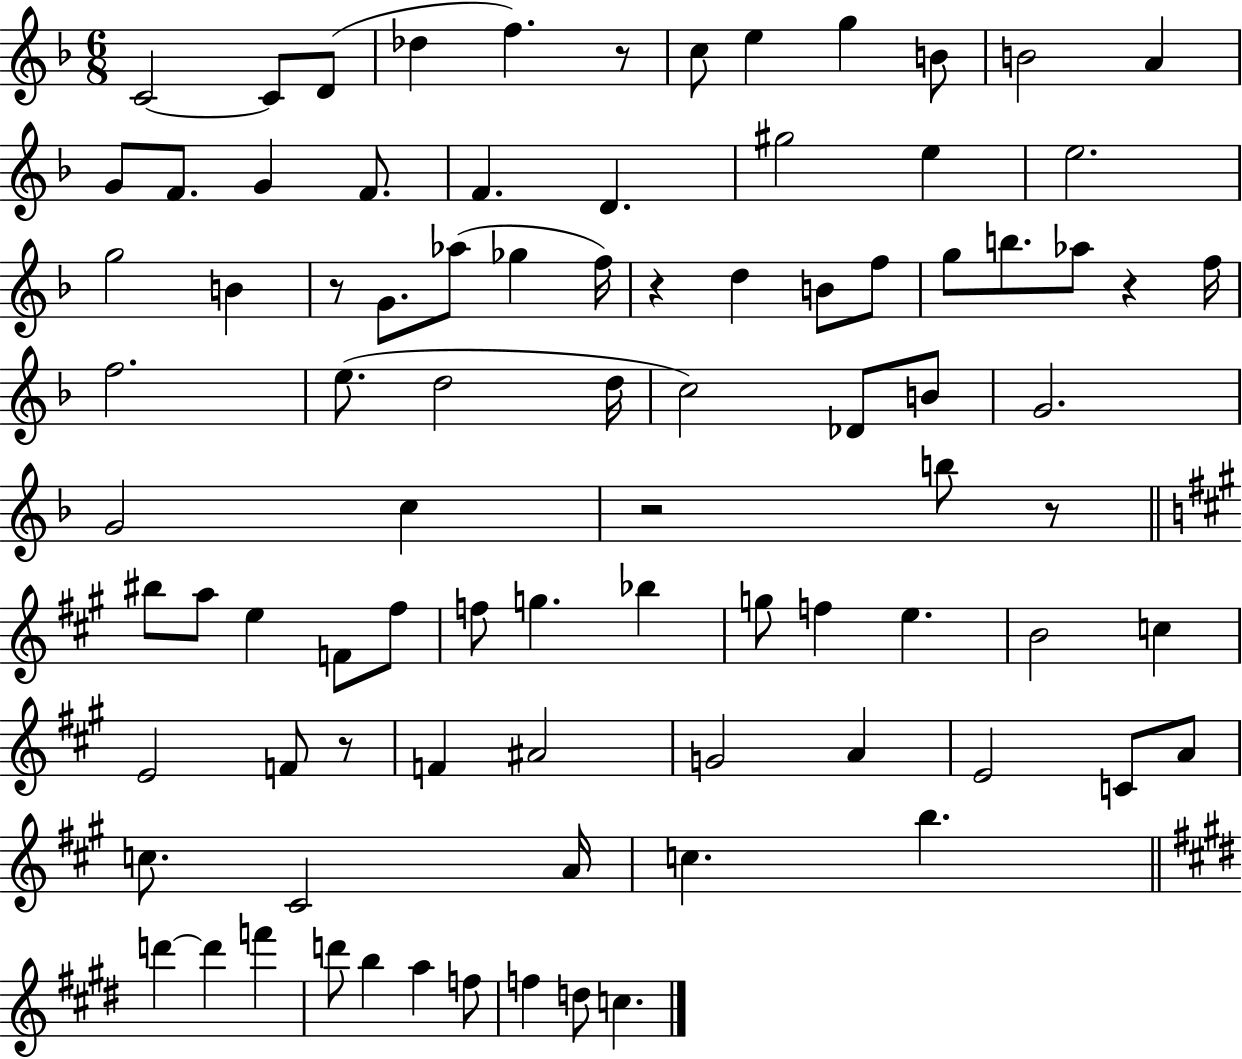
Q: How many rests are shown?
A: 7